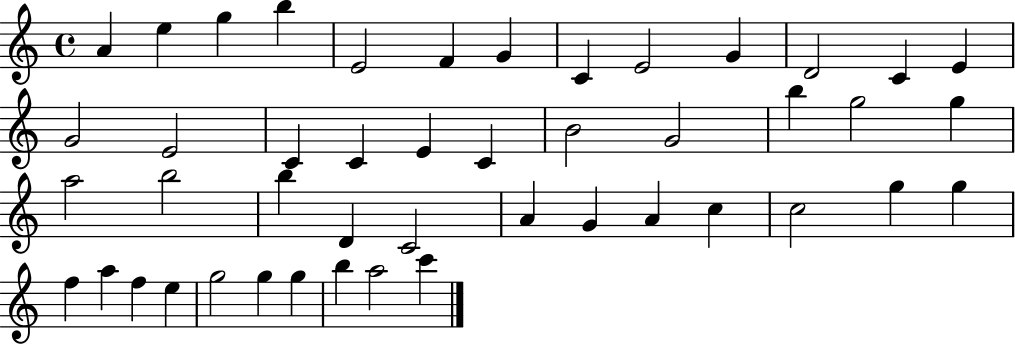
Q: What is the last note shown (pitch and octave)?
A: C6